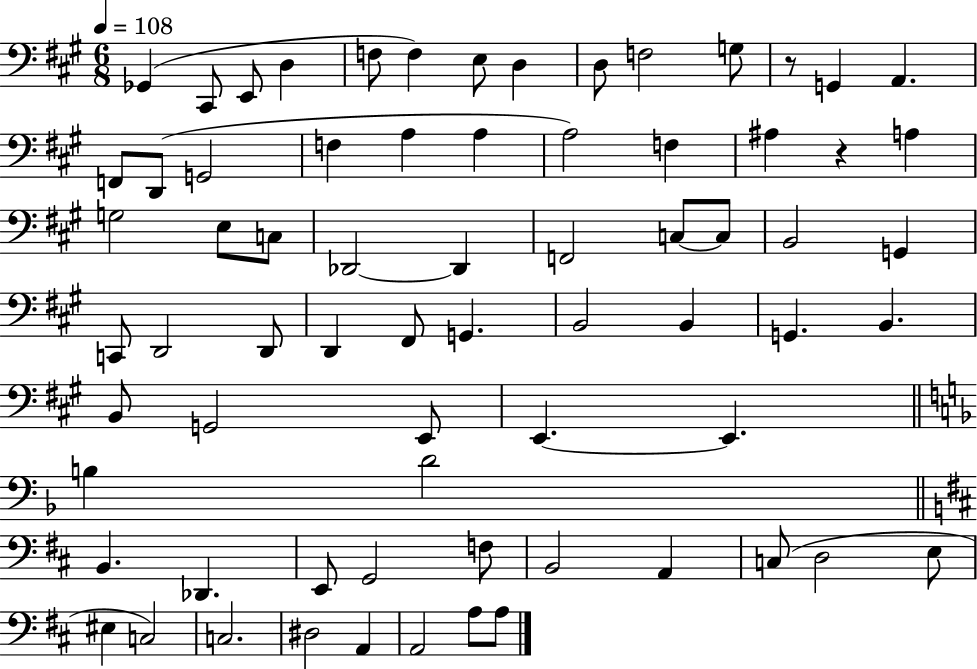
{
  \clef bass
  \numericTimeSignature
  \time 6/8
  \key a \major
  \tempo 4 = 108
  ges,4( cis,8 e,8 d4 | f8 f4) e8 d4 | d8 f2 g8 | r8 g,4 a,4. | \break f,8 d,8( g,2 | f4 a4 a4 | a2) f4 | ais4 r4 a4 | \break g2 e8 c8 | des,2~ des,4 | f,2 c8~ c8 | b,2 g,4 | \break c,8 d,2 d,8 | d,4 fis,8 g,4. | b,2 b,4 | g,4. b,4. | \break b,8 g,2 e,8 | e,4.~ e,4. | \bar "||" \break \key d \minor b4 d'2 | \bar "||" \break \key d \major b,4. des,4. | e,8 g,2 f8 | b,2 a,4 | c8( d2 e8 | \break eis4 c2) | c2. | dis2 a,4 | a,2 a8 a8 | \break \bar "|."
}